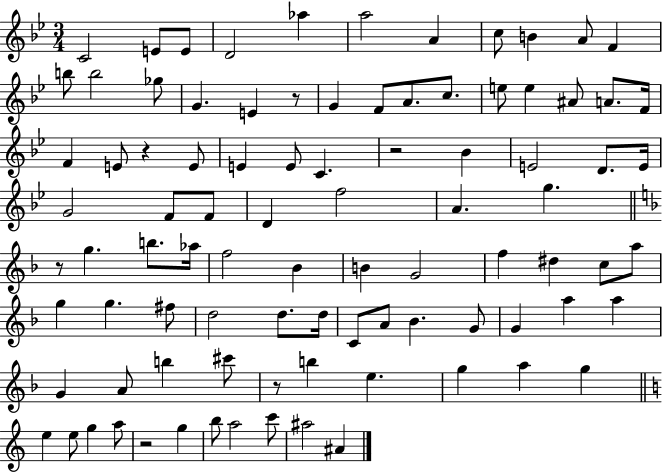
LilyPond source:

{
  \clef treble
  \numericTimeSignature
  \time 3/4
  \key bes \major
  c'2 e'8 e'8 | d'2 aes''4 | a''2 a'4 | c''8 b'4 a'8 f'4 | \break b''8 b''2 ges''8 | g'4. e'4 r8 | g'4 f'8 a'8. c''8. | e''8 e''4 ais'8 a'8. f'16 | \break f'4 e'8 r4 e'8 | e'4 e'8 c'4. | r2 bes'4 | e'2 d'8. e'16 | \break g'2 f'8 f'8 | d'4 f''2 | a'4. g''4. | \bar "||" \break \key f \major r8 g''4. b''8. aes''16 | f''2 bes'4 | b'4 g'2 | f''4 dis''4 c''8 a''8 | \break g''4 g''4. fis''8 | d''2 d''8. d''16 | c'8 a'8 bes'4. g'8 | g'4 a''4 a''4 | \break g'4 a'8 b''4 cis'''8 | r8 b''4 e''4. | g''4 a''4 g''4 | \bar "||" \break \key c \major e''4 e''8 g''4 a''8 | r2 g''4 | b''8 a''2 c'''8 | ais''2 ais'4 | \break \bar "|."
}